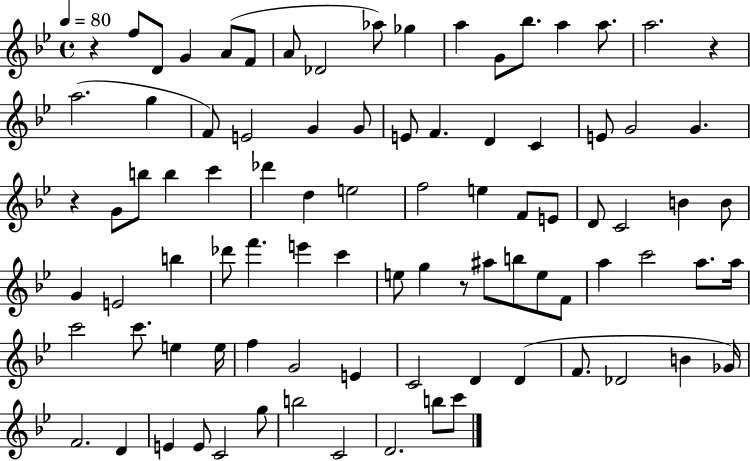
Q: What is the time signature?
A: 4/4